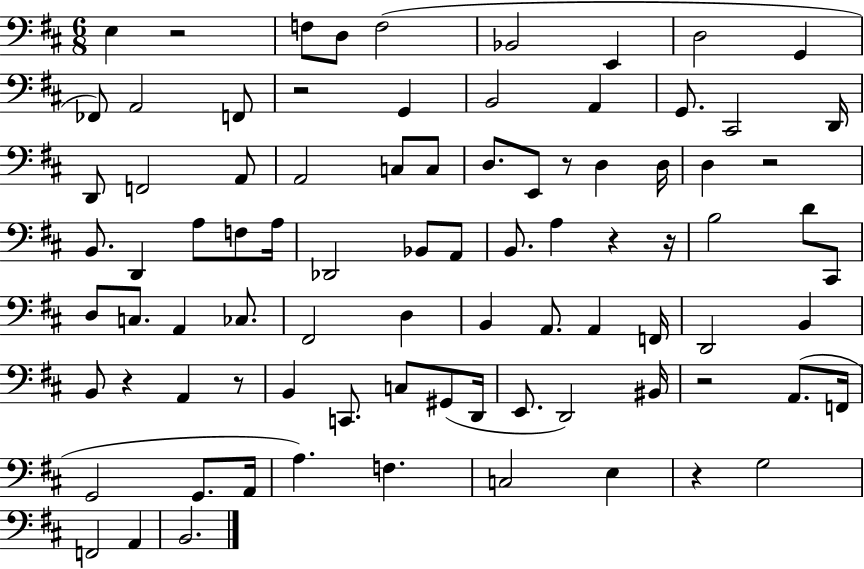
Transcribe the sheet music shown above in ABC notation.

X:1
T:
M:6/8
L:1/8
K:D clef=bass
E,2 z4 | =F, D, (=F,4 | _B,,4 E,,2 | D,4 G,,2 |
_F,,) A,,4 =F,, | z4 G,,2 | B,,4 A,,2 | G,,3/2 C,,4 D,,/2 |
D,, =F,,4 A,, | A,,4 =C, =C, | D,3/2 E,, z D,2 D,/2 | D,2 z4 |
B,,3/2 D,,2 A, =F, A,/2 | _D,,4 _B,, A,, | B,,3/2 A,2 z2 z/2 | B,4 D C,, |
D, =C,3/2 A,,2 _C,3/2 | F,,4 D,2 | B,,2 A,,3/2 A,,2 =F,,/2 | D,,4 B,,2 |
B,, z2 A,,2 z | B,,2 =C,,3/2 =C, (^G,, D,,/2 | E,,3/2 D,,4) ^B,,/2 | z4 (A,,3/2 =F,,/2 |
G,,4 G,,3/2 A,,/2 | A,3) =F,3 | =C,4 E,2 | z2 G,4 |
=F,,4 A,,2 | B,,6 |]